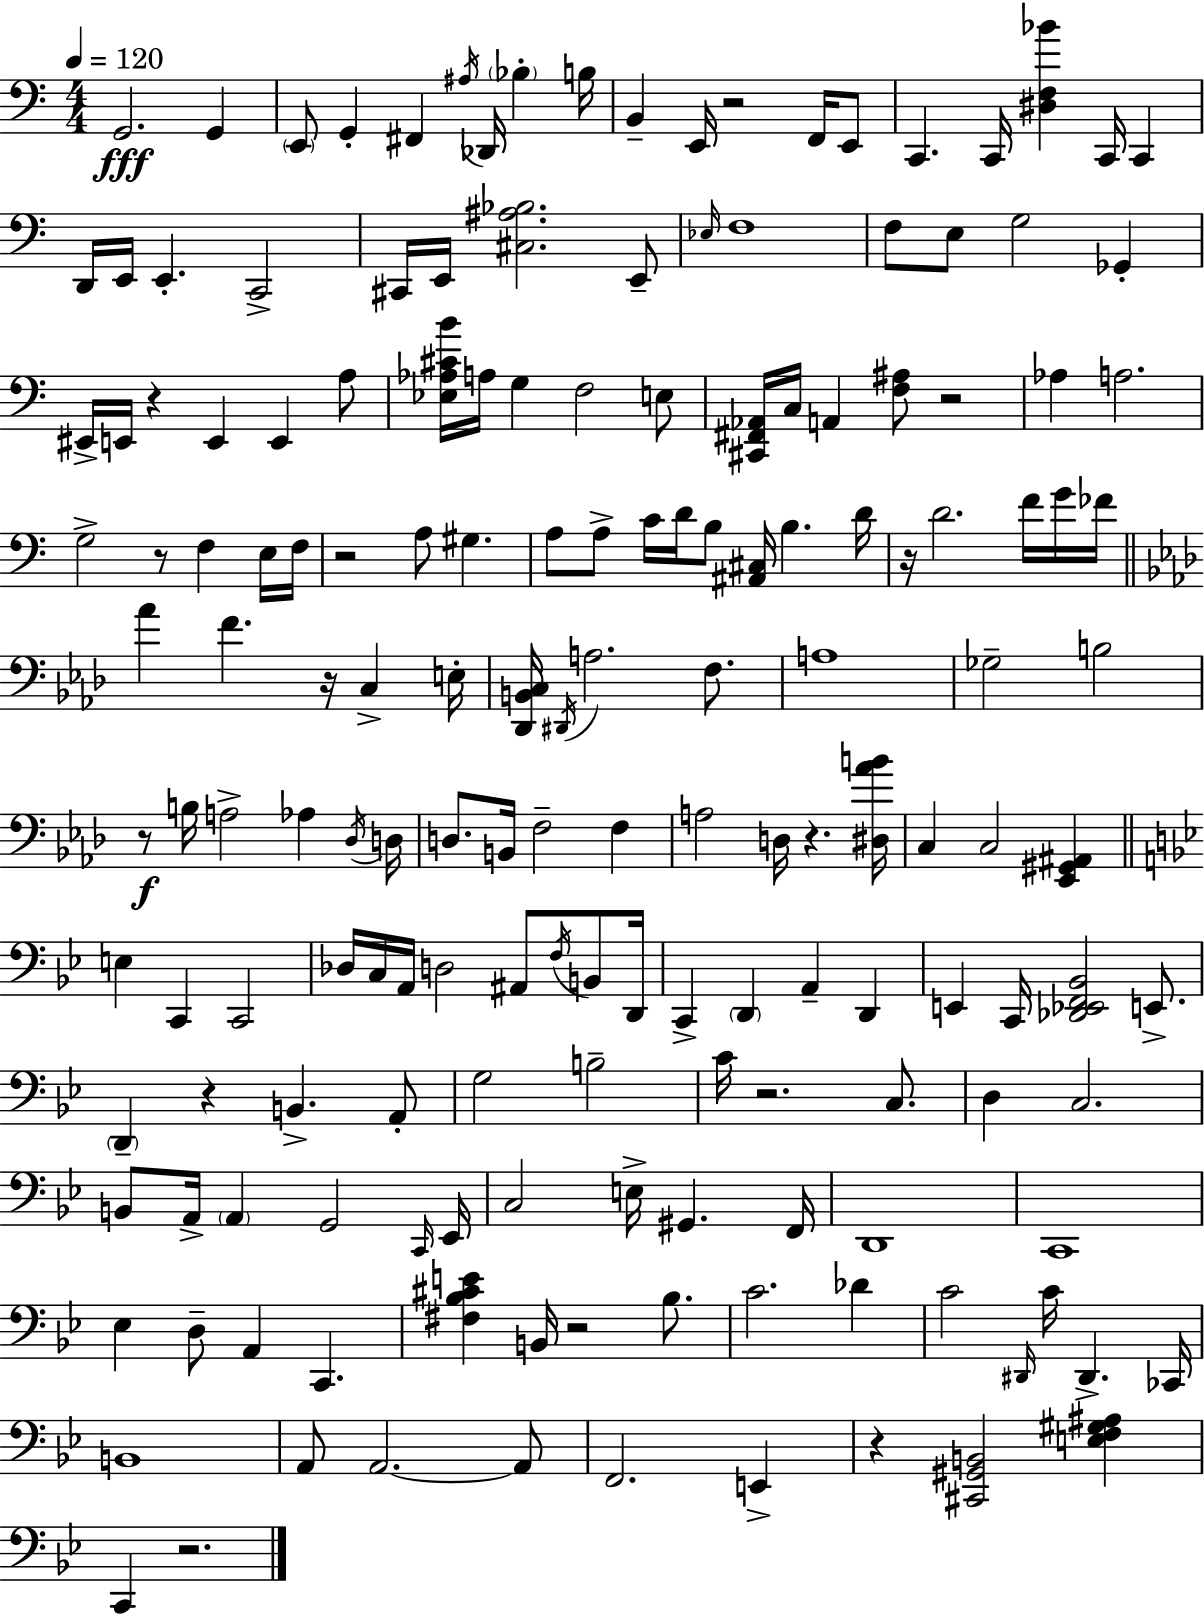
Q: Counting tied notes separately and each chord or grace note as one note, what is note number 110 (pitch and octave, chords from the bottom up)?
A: [Db2,Eb2,F2,Bb2]